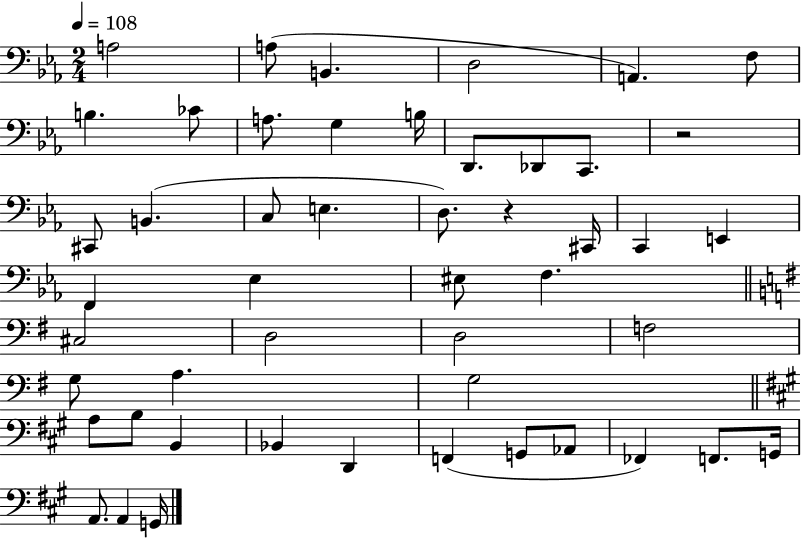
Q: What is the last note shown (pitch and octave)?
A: G2